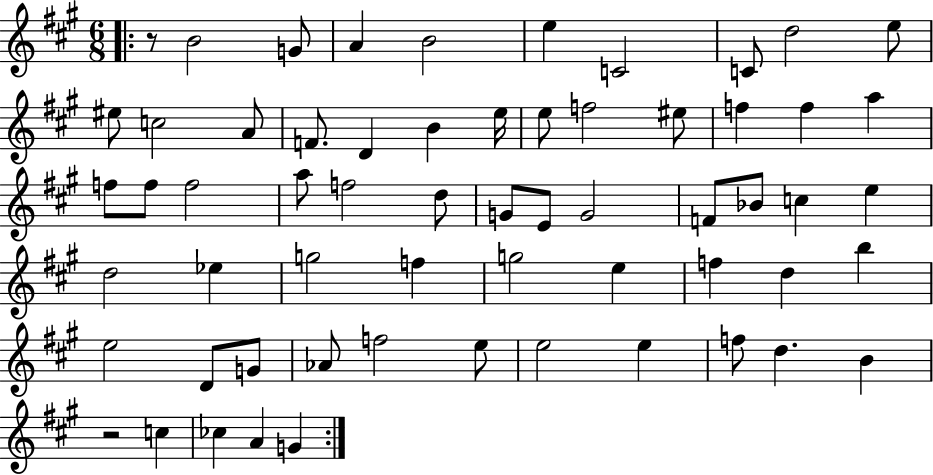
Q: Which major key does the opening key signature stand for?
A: A major